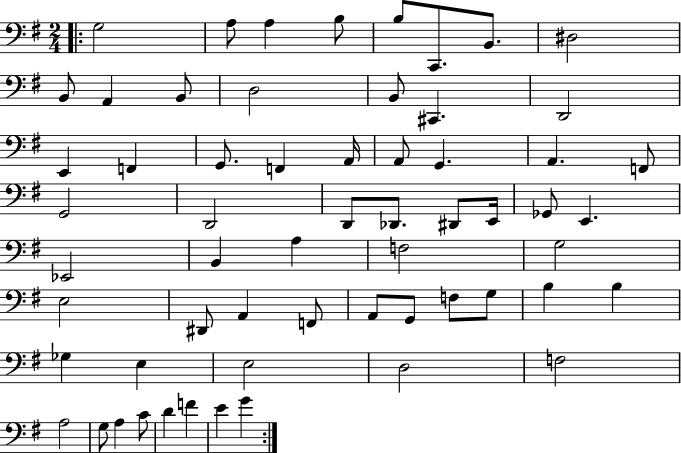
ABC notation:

X:1
T:
M:2/4
L:1/8
K:G clef=bass
|: G,4 | A, A,2 B, | B, C,,3/2 B,,3/2 | ^D,4 |
B,, A,,2 B,, | D,4 | B,, ^C,,3 | D,,4 |
E,,2 =F,,2 | G,,3/2 =F,,2 A,,/2 | A,, G,,3 | A,,3 =F,, |
G,,4 | D,,4 | D,, _D,,3/2 ^D,, E,,/2 | _G,, E,,3 |
_E,,4 | B,,2 A,2 | =F,4 | G,4 |
E,4 | ^D,, A,,2 =F,, | A,, G,, =F, G, | B,2 B,2 |
_G,2 E,2 | E,4 | D,4 | =F,4 |
A,4 | G, A,2 C | D2 =F2 | E2 G2 :|